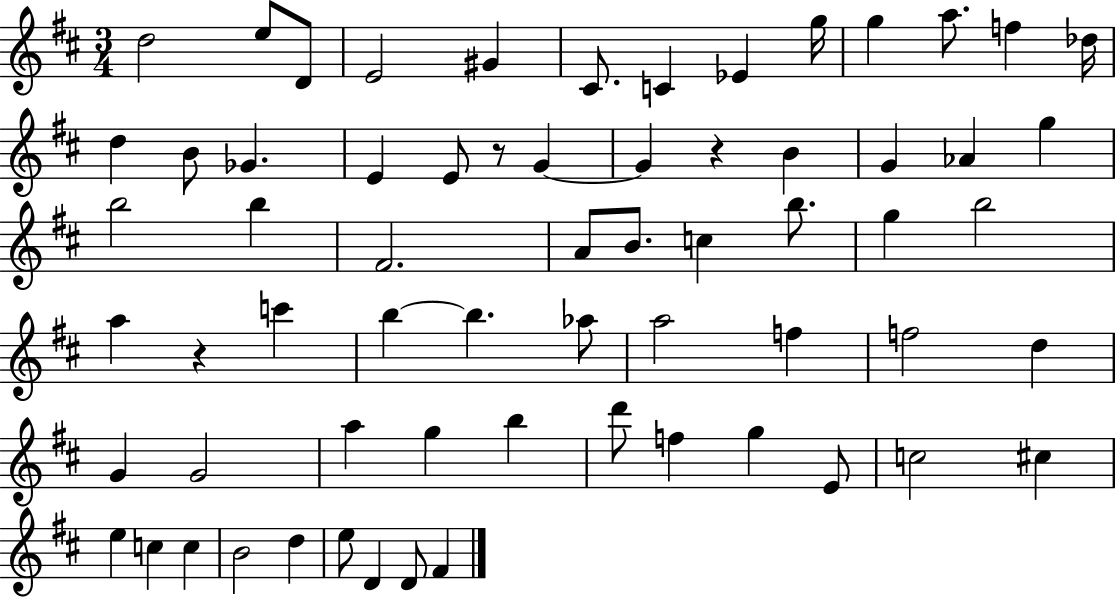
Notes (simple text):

D5/h E5/e D4/e E4/h G#4/q C#4/e. C4/q Eb4/q G5/s G5/q A5/e. F5/q Db5/s D5/q B4/e Gb4/q. E4/q E4/e R/e G4/q G4/q R/q B4/q G4/q Ab4/q G5/q B5/h B5/q F#4/h. A4/e B4/e. C5/q B5/e. G5/q B5/h A5/q R/q C6/q B5/q B5/q. Ab5/e A5/h F5/q F5/h D5/q G4/q G4/h A5/q G5/q B5/q D6/e F5/q G5/q E4/e C5/h C#5/q E5/q C5/q C5/q B4/h D5/q E5/e D4/q D4/e F#4/q